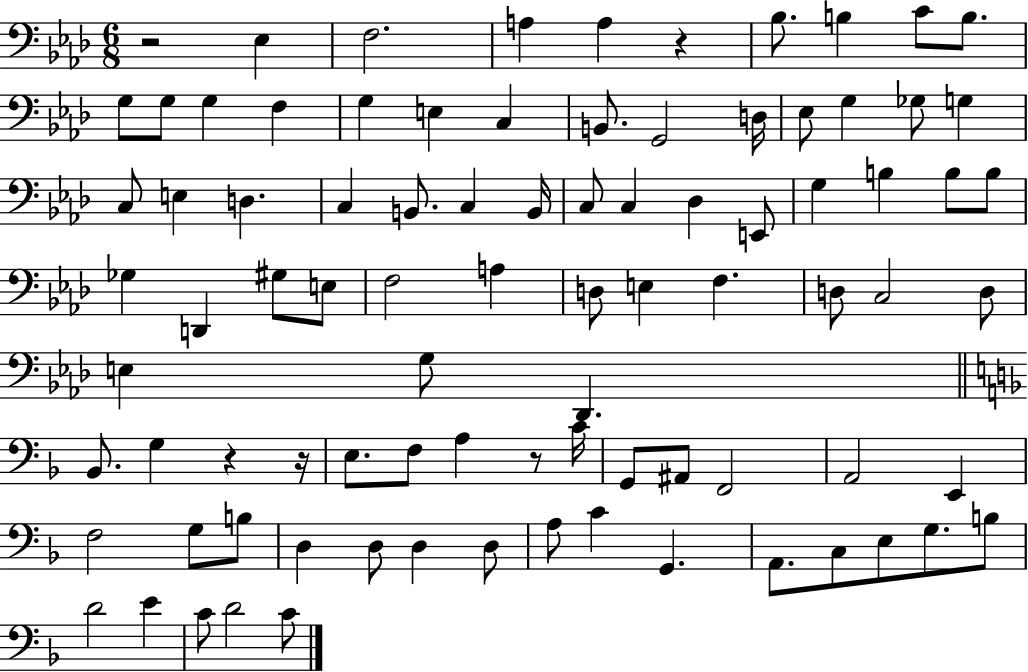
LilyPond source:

{
  \clef bass
  \numericTimeSignature
  \time 6/8
  \key aes \major
  r2 ees4 | f2. | a4 a4 r4 | bes8. b4 c'8 b8. | \break g8 g8 g4 f4 | g4 e4 c4 | b,8. g,2 d16 | ees8 g4 ges8 g4 | \break c8 e4 d4. | c4 b,8. c4 b,16 | c8 c4 des4 e,8 | g4 b4 b8 b8 | \break ges4 d,4 gis8 e8 | f2 a4 | d8 e4 f4. | d8 c2 d8 | \break e4 g8 des,4. | \bar "||" \break \key d \minor bes,8. g4 r4 r16 | e8. f8 a4 r8 c'16 | g,8 ais,8 f,2 | a,2 e,4 | \break f2 g8 b8 | d4 d8 d4 d8 | a8 c'4 g,4. | a,8. c8 e8 g8. b8 | \break d'2 e'4 | c'8 d'2 c'8 | \bar "|."
}